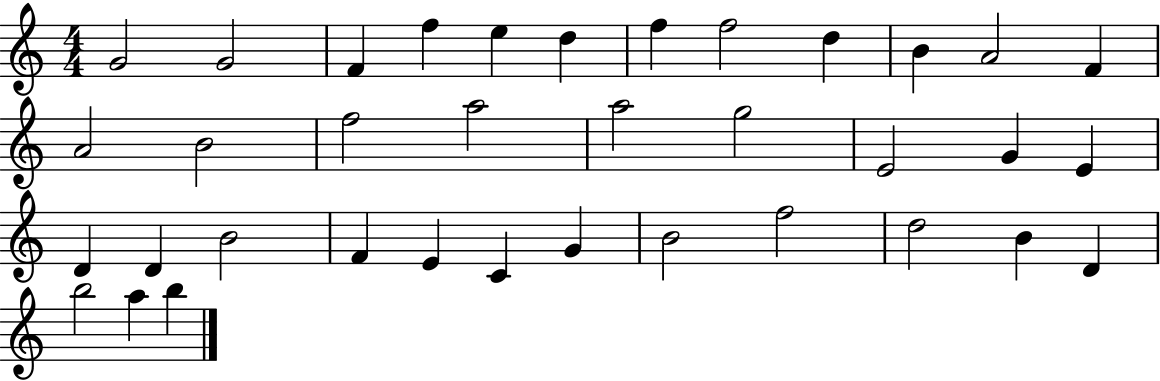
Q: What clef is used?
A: treble